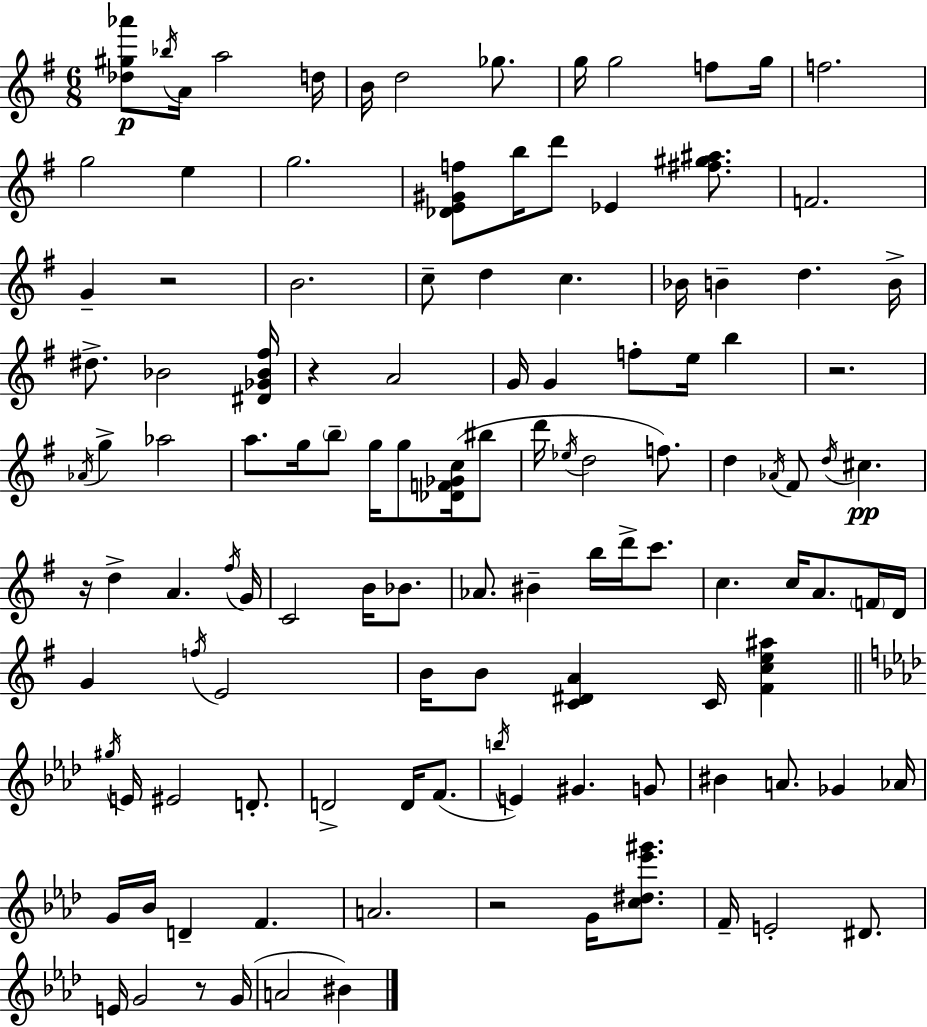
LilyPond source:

{
  \clef treble
  \numericTimeSignature
  \time 6/8
  \key g \major
  <des'' gis'' aes'''>8\p \acciaccatura { bes''16 } a'16 a''2 d''16 | b'16 d''2 ges''8. | g''16 g''2 f''8 g''16 | f''2. | \break g''2 e''4 | g''2. | <des' e' gis' f''>8 b''16 d'''8 ees'4 <fis'' gis'' ais''>8. | f'2. | \break g'4-- r2 | b'2. | c''8-- d''4 c''4. | bes'16 b'4-- d''4. b'16-> | \break dis''8.-> bes'2 <dis' ges' bes' fis''>16 | r4 a'2 | g'16 g'4 f''8-. e''16 b''4 | r2. | \break \acciaccatura { aes'16 } g''4-> aes''2 | a''8. g''16 \parenthesize b''8-- g''16 g''8 <des' f' ges' c''>16( bis''8 | d'''16 \acciaccatura { ees''16 } d''2 f''8.) | d''4 \acciaccatura { aes'16 } fis'8 \acciaccatura { d''16 }\pp cis''4. | \break r16 d''4-> a'4. \acciaccatura { fis''16 } g'16 | c'2 b'16 bes'8. | aes'8. bis'4-- b''16 d'''16-> c'''8. | c''4. c''16 a'8. \parenthesize f'16 d'16 | \break g'4 \acciaccatura { f''16 } e'2 | b'16 b'8 <c' dis' a'>4 c'16 <fis' c'' e'' ais''>4 | \bar "||" \break \key aes \major \acciaccatura { gis''16 } e'16 eis'2 d'8.-. | d'2-> d'16 f'8.( | \acciaccatura { b''16 } e'4) gis'4. g'8 | bis'4 a'8. ges'4 aes'16 | \break g'16 bes'16 d'4-- f'4. | a'2. | r2 g'16 <c'' dis'' ees''' gis'''>8. | f'16-- e'2-. dis'8. | \break e'16 g'2 r8 g'16( | a'2 bis'4) | \bar "|."
}